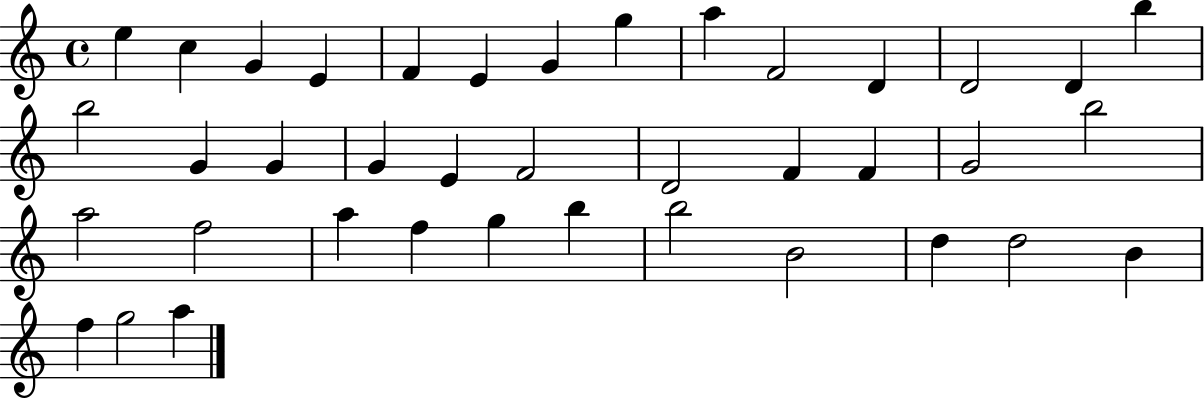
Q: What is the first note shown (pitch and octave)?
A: E5